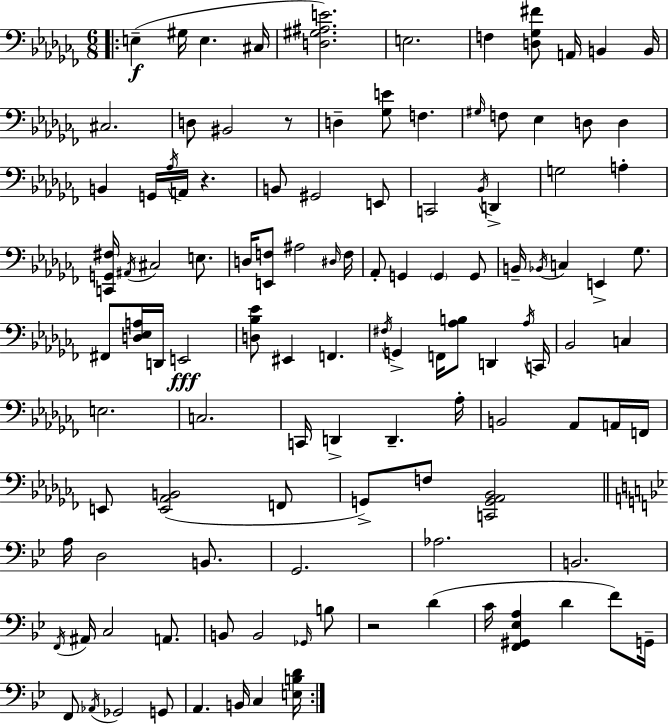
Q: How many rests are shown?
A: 3